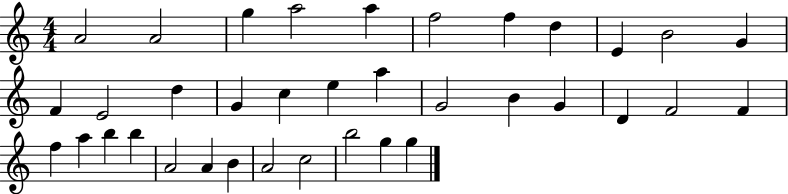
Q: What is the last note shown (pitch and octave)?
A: G5